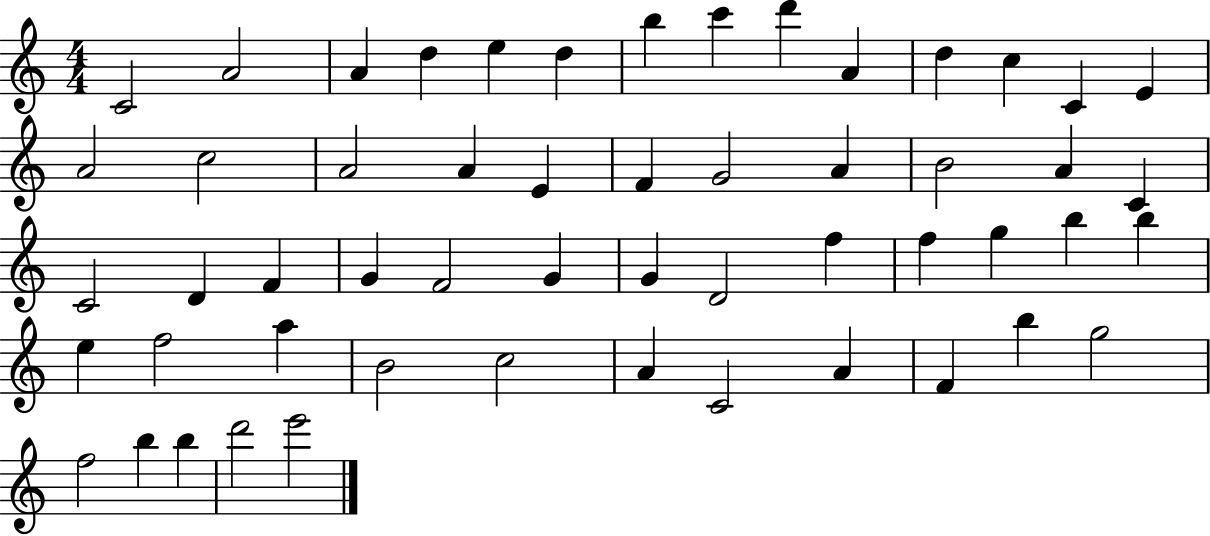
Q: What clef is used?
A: treble